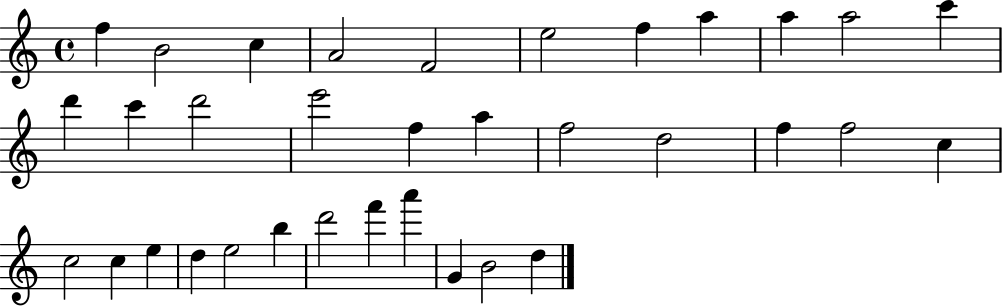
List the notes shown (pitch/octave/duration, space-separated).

F5/q B4/h C5/q A4/h F4/h E5/h F5/q A5/q A5/q A5/h C6/q D6/q C6/q D6/h E6/h F5/q A5/q F5/h D5/h F5/q F5/h C5/q C5/h C5/q E5/q D5/q E5/h B5/q D6/h F6/q A6/q G4/q B4/h D5/q